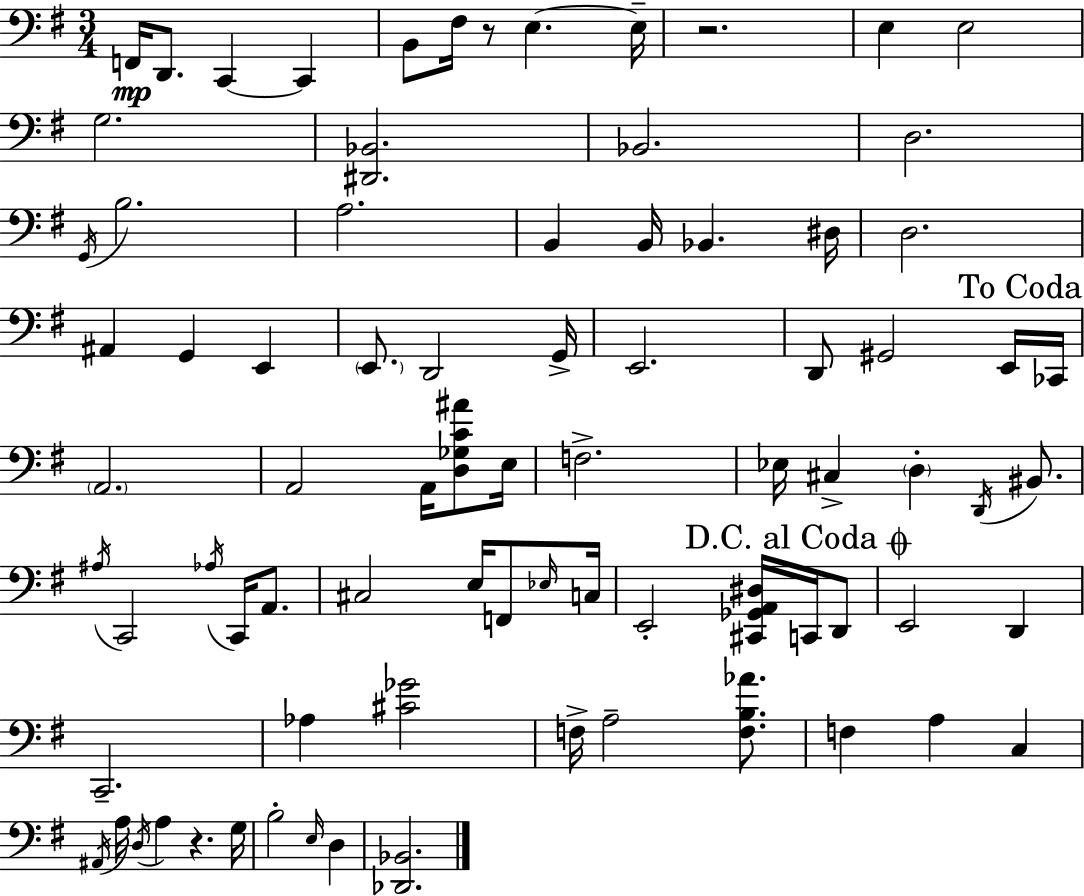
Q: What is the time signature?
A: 3/4